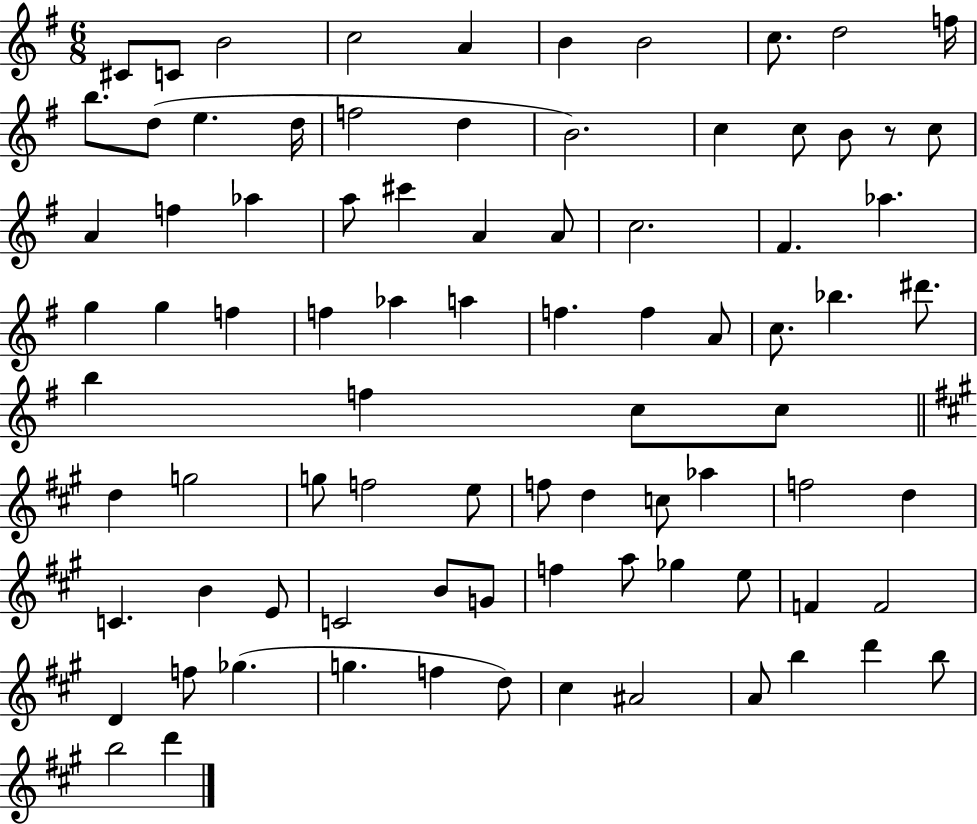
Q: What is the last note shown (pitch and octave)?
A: D6